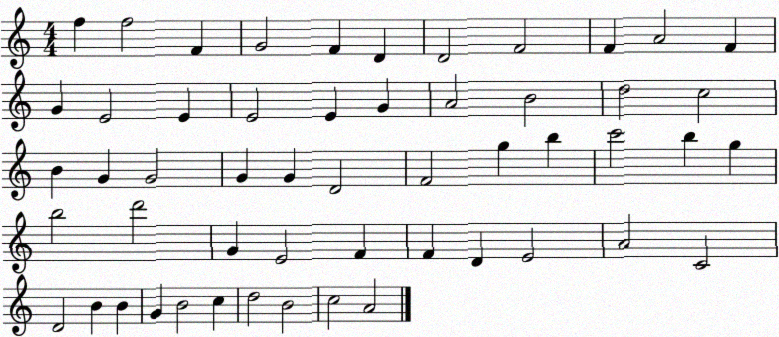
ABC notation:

X:1
T:
M:4/4
L:1/8
K:C
f2 f4 F2 | G4 F2 D2 | D4 F4 | F2 A4 F2 |
G2 E4 E2 | E4 E2 G2 | A4 B4 | d4 c4 |
B2 G2 G4 | G2 G2 D4 | F4 g2 b2 | c'4 b2 g2 |
b4 d'4 | G2 E4 F2 | F2 D2 E4 | A4 C4 |
D4 B2 B2 | G2 B4 c2 | d4 B4 | c4 A4 |]